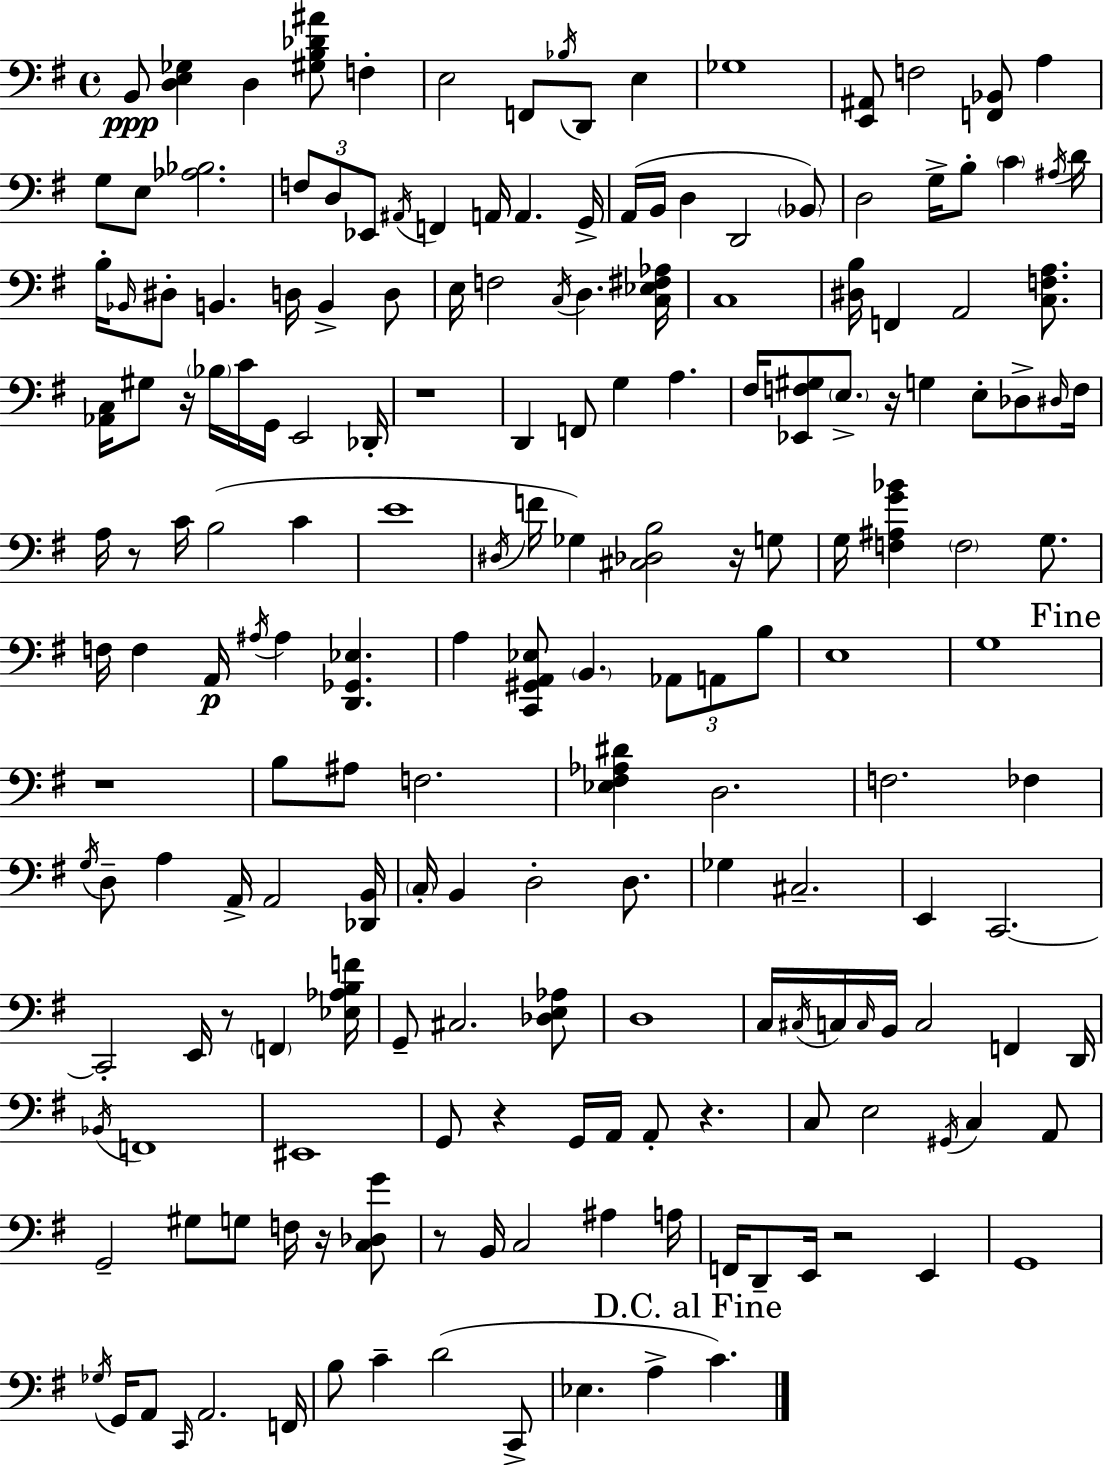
X:1
T:
M:C
L:1/8
K:G clef=bass
!ppp!B,, [D,E,_G,]2 D,2 [^G,B,_D^A] .=F,2 | E,4 =F,, {/_B,/2} D,, E,2 | _G,8 | [E,,^A,,] =F,4 [=F,,_B,,] =A,2 |
G, E, [_A,_B,]6 | (3=F, D, _E,, {/^A,,/2} =F,,2 =A,,/2 =A,,3 !accent!G,,/2 | (A,,/2 B,,/2 D,2 D,,4 _B,,) | D,4 !accent!G,/2 .B, C2 {/^A,/2} D/2 |
.B,/2 {_B,,/2} .^D, =B,,3 =D,/2 !accent!=B,,2 =D, | E,/2 =F,4 {/C,/2} D,3 [C,_E,^F,_A,]/2 | C,8 | [^D,B,]/2 =F,,2 A,,4 [C,=F,A,]3/2 |
[_A,,C,]/2 ^G, z/2 _B,/2 C/2 =G,,/2 E,,4 ._D,,/2 | z8 | D,,2 =F,, G,2 A,3 | F,/2 [_E,,=F,^G,] !accent!=E,3/2 z/2 =G,2 .=E, !accent!_D, {^D,/2} =F,/2 |
A,/2 z C/2 (B,4 C2 | E8 | {/^D,/2} =F/2 _G,2) [^C,_D,B,]4 z/2 =G, | G,/2 [=F,^A,G_B]2 =F,4 G,3/2 |
=F,/2 =F,2 !p!A,,/2 {/^A,/2} ^A,2 [D,,_G,,_E,]3 | A,2 [C,,^G,,A,,_E,] B,,3 (3_A,, =A,, B, | E,8 | G,8 "^Fine"|
z8 | B, ^A, =F,6 | [_E,F,_A,^D]2 =D,6 | =F,6 _F,2 |
{/G,/2} !tenuto!D, A,2 !accent!A,,/2 A,,4 [_D,,B,,]/2 | .C,/2 B,,2 .D,4 D,3/2 | _G,2 !tenuto!^C,6 | E,,2 C,,6- |
.C,,4 E,,/2 z =F,,2 [_E,_A,B,=F]/2 | !tenuto!G,, ^C,6 [_D,E,_A,] | D,8 | C,/2 {/^C,/2} =C,/2 {=C,/2} B,,/2 =C,4 =F,,2 D,,/2 |
{/_B,,/2} =F,,8 | ^E,,8 | G,, z2 G,,/2 A,,/2 .A,, z3 | C, E,4 {/^G,,/2} C,2 A,, |
!tenuto!G,,4 ^G, =G, =F,/2 z/2 [C,_D,=G] | z B,,/2 C,4 ^A,2 =A,/2 | =F,,/2 !tenuto!D,, E,,/2 z4 E,,2 | G,,8 |
{/_G,/2} =G,,/2 A,, {C,,/2} A,,6 =F,,/2 | B, !tenuto!C2 (D4 !accent!C,, | _E,3 !accent!A,2 C3) "^D.C. al Fine"|]